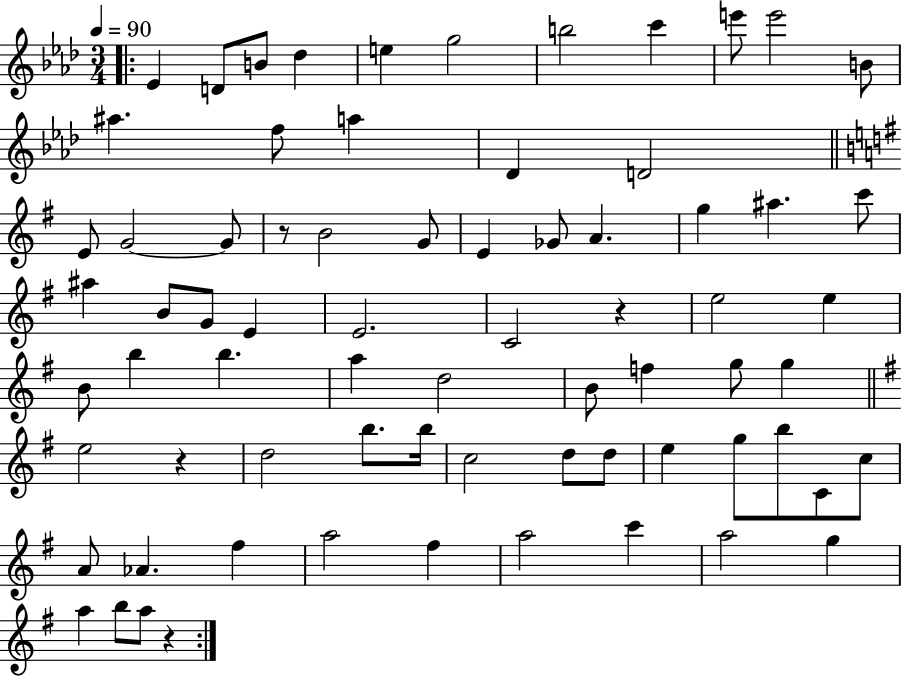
Eb4/q D4/e B4/e Db5/q E5/q G5/h B5/h C6/q E6/e E6/h B4/e A#5/q. F5/e A5/q Db4/q D4/h E4/e G4/h G4/e R/e B4/h G4/e E4/q Gb4/e A4/q. G5/q A#5/q. C6/e A#5/q B4/e G4/e E4/q E4/h. C4/h R/q E5/h E5/q B4/e B5/q B5/q. A5/q D5/h B4/e F5/q G5/e G5/q E5/h R/q D5/h B5/e. B5/s C5/h D5/e D5/e E5/q G5/e B5/e C4/e C5/e A4/e Ab4/q. F#5/q A5/h F#5/q A5/h C6/q A5/h G5/q A5/q B5/e A5/e R/q